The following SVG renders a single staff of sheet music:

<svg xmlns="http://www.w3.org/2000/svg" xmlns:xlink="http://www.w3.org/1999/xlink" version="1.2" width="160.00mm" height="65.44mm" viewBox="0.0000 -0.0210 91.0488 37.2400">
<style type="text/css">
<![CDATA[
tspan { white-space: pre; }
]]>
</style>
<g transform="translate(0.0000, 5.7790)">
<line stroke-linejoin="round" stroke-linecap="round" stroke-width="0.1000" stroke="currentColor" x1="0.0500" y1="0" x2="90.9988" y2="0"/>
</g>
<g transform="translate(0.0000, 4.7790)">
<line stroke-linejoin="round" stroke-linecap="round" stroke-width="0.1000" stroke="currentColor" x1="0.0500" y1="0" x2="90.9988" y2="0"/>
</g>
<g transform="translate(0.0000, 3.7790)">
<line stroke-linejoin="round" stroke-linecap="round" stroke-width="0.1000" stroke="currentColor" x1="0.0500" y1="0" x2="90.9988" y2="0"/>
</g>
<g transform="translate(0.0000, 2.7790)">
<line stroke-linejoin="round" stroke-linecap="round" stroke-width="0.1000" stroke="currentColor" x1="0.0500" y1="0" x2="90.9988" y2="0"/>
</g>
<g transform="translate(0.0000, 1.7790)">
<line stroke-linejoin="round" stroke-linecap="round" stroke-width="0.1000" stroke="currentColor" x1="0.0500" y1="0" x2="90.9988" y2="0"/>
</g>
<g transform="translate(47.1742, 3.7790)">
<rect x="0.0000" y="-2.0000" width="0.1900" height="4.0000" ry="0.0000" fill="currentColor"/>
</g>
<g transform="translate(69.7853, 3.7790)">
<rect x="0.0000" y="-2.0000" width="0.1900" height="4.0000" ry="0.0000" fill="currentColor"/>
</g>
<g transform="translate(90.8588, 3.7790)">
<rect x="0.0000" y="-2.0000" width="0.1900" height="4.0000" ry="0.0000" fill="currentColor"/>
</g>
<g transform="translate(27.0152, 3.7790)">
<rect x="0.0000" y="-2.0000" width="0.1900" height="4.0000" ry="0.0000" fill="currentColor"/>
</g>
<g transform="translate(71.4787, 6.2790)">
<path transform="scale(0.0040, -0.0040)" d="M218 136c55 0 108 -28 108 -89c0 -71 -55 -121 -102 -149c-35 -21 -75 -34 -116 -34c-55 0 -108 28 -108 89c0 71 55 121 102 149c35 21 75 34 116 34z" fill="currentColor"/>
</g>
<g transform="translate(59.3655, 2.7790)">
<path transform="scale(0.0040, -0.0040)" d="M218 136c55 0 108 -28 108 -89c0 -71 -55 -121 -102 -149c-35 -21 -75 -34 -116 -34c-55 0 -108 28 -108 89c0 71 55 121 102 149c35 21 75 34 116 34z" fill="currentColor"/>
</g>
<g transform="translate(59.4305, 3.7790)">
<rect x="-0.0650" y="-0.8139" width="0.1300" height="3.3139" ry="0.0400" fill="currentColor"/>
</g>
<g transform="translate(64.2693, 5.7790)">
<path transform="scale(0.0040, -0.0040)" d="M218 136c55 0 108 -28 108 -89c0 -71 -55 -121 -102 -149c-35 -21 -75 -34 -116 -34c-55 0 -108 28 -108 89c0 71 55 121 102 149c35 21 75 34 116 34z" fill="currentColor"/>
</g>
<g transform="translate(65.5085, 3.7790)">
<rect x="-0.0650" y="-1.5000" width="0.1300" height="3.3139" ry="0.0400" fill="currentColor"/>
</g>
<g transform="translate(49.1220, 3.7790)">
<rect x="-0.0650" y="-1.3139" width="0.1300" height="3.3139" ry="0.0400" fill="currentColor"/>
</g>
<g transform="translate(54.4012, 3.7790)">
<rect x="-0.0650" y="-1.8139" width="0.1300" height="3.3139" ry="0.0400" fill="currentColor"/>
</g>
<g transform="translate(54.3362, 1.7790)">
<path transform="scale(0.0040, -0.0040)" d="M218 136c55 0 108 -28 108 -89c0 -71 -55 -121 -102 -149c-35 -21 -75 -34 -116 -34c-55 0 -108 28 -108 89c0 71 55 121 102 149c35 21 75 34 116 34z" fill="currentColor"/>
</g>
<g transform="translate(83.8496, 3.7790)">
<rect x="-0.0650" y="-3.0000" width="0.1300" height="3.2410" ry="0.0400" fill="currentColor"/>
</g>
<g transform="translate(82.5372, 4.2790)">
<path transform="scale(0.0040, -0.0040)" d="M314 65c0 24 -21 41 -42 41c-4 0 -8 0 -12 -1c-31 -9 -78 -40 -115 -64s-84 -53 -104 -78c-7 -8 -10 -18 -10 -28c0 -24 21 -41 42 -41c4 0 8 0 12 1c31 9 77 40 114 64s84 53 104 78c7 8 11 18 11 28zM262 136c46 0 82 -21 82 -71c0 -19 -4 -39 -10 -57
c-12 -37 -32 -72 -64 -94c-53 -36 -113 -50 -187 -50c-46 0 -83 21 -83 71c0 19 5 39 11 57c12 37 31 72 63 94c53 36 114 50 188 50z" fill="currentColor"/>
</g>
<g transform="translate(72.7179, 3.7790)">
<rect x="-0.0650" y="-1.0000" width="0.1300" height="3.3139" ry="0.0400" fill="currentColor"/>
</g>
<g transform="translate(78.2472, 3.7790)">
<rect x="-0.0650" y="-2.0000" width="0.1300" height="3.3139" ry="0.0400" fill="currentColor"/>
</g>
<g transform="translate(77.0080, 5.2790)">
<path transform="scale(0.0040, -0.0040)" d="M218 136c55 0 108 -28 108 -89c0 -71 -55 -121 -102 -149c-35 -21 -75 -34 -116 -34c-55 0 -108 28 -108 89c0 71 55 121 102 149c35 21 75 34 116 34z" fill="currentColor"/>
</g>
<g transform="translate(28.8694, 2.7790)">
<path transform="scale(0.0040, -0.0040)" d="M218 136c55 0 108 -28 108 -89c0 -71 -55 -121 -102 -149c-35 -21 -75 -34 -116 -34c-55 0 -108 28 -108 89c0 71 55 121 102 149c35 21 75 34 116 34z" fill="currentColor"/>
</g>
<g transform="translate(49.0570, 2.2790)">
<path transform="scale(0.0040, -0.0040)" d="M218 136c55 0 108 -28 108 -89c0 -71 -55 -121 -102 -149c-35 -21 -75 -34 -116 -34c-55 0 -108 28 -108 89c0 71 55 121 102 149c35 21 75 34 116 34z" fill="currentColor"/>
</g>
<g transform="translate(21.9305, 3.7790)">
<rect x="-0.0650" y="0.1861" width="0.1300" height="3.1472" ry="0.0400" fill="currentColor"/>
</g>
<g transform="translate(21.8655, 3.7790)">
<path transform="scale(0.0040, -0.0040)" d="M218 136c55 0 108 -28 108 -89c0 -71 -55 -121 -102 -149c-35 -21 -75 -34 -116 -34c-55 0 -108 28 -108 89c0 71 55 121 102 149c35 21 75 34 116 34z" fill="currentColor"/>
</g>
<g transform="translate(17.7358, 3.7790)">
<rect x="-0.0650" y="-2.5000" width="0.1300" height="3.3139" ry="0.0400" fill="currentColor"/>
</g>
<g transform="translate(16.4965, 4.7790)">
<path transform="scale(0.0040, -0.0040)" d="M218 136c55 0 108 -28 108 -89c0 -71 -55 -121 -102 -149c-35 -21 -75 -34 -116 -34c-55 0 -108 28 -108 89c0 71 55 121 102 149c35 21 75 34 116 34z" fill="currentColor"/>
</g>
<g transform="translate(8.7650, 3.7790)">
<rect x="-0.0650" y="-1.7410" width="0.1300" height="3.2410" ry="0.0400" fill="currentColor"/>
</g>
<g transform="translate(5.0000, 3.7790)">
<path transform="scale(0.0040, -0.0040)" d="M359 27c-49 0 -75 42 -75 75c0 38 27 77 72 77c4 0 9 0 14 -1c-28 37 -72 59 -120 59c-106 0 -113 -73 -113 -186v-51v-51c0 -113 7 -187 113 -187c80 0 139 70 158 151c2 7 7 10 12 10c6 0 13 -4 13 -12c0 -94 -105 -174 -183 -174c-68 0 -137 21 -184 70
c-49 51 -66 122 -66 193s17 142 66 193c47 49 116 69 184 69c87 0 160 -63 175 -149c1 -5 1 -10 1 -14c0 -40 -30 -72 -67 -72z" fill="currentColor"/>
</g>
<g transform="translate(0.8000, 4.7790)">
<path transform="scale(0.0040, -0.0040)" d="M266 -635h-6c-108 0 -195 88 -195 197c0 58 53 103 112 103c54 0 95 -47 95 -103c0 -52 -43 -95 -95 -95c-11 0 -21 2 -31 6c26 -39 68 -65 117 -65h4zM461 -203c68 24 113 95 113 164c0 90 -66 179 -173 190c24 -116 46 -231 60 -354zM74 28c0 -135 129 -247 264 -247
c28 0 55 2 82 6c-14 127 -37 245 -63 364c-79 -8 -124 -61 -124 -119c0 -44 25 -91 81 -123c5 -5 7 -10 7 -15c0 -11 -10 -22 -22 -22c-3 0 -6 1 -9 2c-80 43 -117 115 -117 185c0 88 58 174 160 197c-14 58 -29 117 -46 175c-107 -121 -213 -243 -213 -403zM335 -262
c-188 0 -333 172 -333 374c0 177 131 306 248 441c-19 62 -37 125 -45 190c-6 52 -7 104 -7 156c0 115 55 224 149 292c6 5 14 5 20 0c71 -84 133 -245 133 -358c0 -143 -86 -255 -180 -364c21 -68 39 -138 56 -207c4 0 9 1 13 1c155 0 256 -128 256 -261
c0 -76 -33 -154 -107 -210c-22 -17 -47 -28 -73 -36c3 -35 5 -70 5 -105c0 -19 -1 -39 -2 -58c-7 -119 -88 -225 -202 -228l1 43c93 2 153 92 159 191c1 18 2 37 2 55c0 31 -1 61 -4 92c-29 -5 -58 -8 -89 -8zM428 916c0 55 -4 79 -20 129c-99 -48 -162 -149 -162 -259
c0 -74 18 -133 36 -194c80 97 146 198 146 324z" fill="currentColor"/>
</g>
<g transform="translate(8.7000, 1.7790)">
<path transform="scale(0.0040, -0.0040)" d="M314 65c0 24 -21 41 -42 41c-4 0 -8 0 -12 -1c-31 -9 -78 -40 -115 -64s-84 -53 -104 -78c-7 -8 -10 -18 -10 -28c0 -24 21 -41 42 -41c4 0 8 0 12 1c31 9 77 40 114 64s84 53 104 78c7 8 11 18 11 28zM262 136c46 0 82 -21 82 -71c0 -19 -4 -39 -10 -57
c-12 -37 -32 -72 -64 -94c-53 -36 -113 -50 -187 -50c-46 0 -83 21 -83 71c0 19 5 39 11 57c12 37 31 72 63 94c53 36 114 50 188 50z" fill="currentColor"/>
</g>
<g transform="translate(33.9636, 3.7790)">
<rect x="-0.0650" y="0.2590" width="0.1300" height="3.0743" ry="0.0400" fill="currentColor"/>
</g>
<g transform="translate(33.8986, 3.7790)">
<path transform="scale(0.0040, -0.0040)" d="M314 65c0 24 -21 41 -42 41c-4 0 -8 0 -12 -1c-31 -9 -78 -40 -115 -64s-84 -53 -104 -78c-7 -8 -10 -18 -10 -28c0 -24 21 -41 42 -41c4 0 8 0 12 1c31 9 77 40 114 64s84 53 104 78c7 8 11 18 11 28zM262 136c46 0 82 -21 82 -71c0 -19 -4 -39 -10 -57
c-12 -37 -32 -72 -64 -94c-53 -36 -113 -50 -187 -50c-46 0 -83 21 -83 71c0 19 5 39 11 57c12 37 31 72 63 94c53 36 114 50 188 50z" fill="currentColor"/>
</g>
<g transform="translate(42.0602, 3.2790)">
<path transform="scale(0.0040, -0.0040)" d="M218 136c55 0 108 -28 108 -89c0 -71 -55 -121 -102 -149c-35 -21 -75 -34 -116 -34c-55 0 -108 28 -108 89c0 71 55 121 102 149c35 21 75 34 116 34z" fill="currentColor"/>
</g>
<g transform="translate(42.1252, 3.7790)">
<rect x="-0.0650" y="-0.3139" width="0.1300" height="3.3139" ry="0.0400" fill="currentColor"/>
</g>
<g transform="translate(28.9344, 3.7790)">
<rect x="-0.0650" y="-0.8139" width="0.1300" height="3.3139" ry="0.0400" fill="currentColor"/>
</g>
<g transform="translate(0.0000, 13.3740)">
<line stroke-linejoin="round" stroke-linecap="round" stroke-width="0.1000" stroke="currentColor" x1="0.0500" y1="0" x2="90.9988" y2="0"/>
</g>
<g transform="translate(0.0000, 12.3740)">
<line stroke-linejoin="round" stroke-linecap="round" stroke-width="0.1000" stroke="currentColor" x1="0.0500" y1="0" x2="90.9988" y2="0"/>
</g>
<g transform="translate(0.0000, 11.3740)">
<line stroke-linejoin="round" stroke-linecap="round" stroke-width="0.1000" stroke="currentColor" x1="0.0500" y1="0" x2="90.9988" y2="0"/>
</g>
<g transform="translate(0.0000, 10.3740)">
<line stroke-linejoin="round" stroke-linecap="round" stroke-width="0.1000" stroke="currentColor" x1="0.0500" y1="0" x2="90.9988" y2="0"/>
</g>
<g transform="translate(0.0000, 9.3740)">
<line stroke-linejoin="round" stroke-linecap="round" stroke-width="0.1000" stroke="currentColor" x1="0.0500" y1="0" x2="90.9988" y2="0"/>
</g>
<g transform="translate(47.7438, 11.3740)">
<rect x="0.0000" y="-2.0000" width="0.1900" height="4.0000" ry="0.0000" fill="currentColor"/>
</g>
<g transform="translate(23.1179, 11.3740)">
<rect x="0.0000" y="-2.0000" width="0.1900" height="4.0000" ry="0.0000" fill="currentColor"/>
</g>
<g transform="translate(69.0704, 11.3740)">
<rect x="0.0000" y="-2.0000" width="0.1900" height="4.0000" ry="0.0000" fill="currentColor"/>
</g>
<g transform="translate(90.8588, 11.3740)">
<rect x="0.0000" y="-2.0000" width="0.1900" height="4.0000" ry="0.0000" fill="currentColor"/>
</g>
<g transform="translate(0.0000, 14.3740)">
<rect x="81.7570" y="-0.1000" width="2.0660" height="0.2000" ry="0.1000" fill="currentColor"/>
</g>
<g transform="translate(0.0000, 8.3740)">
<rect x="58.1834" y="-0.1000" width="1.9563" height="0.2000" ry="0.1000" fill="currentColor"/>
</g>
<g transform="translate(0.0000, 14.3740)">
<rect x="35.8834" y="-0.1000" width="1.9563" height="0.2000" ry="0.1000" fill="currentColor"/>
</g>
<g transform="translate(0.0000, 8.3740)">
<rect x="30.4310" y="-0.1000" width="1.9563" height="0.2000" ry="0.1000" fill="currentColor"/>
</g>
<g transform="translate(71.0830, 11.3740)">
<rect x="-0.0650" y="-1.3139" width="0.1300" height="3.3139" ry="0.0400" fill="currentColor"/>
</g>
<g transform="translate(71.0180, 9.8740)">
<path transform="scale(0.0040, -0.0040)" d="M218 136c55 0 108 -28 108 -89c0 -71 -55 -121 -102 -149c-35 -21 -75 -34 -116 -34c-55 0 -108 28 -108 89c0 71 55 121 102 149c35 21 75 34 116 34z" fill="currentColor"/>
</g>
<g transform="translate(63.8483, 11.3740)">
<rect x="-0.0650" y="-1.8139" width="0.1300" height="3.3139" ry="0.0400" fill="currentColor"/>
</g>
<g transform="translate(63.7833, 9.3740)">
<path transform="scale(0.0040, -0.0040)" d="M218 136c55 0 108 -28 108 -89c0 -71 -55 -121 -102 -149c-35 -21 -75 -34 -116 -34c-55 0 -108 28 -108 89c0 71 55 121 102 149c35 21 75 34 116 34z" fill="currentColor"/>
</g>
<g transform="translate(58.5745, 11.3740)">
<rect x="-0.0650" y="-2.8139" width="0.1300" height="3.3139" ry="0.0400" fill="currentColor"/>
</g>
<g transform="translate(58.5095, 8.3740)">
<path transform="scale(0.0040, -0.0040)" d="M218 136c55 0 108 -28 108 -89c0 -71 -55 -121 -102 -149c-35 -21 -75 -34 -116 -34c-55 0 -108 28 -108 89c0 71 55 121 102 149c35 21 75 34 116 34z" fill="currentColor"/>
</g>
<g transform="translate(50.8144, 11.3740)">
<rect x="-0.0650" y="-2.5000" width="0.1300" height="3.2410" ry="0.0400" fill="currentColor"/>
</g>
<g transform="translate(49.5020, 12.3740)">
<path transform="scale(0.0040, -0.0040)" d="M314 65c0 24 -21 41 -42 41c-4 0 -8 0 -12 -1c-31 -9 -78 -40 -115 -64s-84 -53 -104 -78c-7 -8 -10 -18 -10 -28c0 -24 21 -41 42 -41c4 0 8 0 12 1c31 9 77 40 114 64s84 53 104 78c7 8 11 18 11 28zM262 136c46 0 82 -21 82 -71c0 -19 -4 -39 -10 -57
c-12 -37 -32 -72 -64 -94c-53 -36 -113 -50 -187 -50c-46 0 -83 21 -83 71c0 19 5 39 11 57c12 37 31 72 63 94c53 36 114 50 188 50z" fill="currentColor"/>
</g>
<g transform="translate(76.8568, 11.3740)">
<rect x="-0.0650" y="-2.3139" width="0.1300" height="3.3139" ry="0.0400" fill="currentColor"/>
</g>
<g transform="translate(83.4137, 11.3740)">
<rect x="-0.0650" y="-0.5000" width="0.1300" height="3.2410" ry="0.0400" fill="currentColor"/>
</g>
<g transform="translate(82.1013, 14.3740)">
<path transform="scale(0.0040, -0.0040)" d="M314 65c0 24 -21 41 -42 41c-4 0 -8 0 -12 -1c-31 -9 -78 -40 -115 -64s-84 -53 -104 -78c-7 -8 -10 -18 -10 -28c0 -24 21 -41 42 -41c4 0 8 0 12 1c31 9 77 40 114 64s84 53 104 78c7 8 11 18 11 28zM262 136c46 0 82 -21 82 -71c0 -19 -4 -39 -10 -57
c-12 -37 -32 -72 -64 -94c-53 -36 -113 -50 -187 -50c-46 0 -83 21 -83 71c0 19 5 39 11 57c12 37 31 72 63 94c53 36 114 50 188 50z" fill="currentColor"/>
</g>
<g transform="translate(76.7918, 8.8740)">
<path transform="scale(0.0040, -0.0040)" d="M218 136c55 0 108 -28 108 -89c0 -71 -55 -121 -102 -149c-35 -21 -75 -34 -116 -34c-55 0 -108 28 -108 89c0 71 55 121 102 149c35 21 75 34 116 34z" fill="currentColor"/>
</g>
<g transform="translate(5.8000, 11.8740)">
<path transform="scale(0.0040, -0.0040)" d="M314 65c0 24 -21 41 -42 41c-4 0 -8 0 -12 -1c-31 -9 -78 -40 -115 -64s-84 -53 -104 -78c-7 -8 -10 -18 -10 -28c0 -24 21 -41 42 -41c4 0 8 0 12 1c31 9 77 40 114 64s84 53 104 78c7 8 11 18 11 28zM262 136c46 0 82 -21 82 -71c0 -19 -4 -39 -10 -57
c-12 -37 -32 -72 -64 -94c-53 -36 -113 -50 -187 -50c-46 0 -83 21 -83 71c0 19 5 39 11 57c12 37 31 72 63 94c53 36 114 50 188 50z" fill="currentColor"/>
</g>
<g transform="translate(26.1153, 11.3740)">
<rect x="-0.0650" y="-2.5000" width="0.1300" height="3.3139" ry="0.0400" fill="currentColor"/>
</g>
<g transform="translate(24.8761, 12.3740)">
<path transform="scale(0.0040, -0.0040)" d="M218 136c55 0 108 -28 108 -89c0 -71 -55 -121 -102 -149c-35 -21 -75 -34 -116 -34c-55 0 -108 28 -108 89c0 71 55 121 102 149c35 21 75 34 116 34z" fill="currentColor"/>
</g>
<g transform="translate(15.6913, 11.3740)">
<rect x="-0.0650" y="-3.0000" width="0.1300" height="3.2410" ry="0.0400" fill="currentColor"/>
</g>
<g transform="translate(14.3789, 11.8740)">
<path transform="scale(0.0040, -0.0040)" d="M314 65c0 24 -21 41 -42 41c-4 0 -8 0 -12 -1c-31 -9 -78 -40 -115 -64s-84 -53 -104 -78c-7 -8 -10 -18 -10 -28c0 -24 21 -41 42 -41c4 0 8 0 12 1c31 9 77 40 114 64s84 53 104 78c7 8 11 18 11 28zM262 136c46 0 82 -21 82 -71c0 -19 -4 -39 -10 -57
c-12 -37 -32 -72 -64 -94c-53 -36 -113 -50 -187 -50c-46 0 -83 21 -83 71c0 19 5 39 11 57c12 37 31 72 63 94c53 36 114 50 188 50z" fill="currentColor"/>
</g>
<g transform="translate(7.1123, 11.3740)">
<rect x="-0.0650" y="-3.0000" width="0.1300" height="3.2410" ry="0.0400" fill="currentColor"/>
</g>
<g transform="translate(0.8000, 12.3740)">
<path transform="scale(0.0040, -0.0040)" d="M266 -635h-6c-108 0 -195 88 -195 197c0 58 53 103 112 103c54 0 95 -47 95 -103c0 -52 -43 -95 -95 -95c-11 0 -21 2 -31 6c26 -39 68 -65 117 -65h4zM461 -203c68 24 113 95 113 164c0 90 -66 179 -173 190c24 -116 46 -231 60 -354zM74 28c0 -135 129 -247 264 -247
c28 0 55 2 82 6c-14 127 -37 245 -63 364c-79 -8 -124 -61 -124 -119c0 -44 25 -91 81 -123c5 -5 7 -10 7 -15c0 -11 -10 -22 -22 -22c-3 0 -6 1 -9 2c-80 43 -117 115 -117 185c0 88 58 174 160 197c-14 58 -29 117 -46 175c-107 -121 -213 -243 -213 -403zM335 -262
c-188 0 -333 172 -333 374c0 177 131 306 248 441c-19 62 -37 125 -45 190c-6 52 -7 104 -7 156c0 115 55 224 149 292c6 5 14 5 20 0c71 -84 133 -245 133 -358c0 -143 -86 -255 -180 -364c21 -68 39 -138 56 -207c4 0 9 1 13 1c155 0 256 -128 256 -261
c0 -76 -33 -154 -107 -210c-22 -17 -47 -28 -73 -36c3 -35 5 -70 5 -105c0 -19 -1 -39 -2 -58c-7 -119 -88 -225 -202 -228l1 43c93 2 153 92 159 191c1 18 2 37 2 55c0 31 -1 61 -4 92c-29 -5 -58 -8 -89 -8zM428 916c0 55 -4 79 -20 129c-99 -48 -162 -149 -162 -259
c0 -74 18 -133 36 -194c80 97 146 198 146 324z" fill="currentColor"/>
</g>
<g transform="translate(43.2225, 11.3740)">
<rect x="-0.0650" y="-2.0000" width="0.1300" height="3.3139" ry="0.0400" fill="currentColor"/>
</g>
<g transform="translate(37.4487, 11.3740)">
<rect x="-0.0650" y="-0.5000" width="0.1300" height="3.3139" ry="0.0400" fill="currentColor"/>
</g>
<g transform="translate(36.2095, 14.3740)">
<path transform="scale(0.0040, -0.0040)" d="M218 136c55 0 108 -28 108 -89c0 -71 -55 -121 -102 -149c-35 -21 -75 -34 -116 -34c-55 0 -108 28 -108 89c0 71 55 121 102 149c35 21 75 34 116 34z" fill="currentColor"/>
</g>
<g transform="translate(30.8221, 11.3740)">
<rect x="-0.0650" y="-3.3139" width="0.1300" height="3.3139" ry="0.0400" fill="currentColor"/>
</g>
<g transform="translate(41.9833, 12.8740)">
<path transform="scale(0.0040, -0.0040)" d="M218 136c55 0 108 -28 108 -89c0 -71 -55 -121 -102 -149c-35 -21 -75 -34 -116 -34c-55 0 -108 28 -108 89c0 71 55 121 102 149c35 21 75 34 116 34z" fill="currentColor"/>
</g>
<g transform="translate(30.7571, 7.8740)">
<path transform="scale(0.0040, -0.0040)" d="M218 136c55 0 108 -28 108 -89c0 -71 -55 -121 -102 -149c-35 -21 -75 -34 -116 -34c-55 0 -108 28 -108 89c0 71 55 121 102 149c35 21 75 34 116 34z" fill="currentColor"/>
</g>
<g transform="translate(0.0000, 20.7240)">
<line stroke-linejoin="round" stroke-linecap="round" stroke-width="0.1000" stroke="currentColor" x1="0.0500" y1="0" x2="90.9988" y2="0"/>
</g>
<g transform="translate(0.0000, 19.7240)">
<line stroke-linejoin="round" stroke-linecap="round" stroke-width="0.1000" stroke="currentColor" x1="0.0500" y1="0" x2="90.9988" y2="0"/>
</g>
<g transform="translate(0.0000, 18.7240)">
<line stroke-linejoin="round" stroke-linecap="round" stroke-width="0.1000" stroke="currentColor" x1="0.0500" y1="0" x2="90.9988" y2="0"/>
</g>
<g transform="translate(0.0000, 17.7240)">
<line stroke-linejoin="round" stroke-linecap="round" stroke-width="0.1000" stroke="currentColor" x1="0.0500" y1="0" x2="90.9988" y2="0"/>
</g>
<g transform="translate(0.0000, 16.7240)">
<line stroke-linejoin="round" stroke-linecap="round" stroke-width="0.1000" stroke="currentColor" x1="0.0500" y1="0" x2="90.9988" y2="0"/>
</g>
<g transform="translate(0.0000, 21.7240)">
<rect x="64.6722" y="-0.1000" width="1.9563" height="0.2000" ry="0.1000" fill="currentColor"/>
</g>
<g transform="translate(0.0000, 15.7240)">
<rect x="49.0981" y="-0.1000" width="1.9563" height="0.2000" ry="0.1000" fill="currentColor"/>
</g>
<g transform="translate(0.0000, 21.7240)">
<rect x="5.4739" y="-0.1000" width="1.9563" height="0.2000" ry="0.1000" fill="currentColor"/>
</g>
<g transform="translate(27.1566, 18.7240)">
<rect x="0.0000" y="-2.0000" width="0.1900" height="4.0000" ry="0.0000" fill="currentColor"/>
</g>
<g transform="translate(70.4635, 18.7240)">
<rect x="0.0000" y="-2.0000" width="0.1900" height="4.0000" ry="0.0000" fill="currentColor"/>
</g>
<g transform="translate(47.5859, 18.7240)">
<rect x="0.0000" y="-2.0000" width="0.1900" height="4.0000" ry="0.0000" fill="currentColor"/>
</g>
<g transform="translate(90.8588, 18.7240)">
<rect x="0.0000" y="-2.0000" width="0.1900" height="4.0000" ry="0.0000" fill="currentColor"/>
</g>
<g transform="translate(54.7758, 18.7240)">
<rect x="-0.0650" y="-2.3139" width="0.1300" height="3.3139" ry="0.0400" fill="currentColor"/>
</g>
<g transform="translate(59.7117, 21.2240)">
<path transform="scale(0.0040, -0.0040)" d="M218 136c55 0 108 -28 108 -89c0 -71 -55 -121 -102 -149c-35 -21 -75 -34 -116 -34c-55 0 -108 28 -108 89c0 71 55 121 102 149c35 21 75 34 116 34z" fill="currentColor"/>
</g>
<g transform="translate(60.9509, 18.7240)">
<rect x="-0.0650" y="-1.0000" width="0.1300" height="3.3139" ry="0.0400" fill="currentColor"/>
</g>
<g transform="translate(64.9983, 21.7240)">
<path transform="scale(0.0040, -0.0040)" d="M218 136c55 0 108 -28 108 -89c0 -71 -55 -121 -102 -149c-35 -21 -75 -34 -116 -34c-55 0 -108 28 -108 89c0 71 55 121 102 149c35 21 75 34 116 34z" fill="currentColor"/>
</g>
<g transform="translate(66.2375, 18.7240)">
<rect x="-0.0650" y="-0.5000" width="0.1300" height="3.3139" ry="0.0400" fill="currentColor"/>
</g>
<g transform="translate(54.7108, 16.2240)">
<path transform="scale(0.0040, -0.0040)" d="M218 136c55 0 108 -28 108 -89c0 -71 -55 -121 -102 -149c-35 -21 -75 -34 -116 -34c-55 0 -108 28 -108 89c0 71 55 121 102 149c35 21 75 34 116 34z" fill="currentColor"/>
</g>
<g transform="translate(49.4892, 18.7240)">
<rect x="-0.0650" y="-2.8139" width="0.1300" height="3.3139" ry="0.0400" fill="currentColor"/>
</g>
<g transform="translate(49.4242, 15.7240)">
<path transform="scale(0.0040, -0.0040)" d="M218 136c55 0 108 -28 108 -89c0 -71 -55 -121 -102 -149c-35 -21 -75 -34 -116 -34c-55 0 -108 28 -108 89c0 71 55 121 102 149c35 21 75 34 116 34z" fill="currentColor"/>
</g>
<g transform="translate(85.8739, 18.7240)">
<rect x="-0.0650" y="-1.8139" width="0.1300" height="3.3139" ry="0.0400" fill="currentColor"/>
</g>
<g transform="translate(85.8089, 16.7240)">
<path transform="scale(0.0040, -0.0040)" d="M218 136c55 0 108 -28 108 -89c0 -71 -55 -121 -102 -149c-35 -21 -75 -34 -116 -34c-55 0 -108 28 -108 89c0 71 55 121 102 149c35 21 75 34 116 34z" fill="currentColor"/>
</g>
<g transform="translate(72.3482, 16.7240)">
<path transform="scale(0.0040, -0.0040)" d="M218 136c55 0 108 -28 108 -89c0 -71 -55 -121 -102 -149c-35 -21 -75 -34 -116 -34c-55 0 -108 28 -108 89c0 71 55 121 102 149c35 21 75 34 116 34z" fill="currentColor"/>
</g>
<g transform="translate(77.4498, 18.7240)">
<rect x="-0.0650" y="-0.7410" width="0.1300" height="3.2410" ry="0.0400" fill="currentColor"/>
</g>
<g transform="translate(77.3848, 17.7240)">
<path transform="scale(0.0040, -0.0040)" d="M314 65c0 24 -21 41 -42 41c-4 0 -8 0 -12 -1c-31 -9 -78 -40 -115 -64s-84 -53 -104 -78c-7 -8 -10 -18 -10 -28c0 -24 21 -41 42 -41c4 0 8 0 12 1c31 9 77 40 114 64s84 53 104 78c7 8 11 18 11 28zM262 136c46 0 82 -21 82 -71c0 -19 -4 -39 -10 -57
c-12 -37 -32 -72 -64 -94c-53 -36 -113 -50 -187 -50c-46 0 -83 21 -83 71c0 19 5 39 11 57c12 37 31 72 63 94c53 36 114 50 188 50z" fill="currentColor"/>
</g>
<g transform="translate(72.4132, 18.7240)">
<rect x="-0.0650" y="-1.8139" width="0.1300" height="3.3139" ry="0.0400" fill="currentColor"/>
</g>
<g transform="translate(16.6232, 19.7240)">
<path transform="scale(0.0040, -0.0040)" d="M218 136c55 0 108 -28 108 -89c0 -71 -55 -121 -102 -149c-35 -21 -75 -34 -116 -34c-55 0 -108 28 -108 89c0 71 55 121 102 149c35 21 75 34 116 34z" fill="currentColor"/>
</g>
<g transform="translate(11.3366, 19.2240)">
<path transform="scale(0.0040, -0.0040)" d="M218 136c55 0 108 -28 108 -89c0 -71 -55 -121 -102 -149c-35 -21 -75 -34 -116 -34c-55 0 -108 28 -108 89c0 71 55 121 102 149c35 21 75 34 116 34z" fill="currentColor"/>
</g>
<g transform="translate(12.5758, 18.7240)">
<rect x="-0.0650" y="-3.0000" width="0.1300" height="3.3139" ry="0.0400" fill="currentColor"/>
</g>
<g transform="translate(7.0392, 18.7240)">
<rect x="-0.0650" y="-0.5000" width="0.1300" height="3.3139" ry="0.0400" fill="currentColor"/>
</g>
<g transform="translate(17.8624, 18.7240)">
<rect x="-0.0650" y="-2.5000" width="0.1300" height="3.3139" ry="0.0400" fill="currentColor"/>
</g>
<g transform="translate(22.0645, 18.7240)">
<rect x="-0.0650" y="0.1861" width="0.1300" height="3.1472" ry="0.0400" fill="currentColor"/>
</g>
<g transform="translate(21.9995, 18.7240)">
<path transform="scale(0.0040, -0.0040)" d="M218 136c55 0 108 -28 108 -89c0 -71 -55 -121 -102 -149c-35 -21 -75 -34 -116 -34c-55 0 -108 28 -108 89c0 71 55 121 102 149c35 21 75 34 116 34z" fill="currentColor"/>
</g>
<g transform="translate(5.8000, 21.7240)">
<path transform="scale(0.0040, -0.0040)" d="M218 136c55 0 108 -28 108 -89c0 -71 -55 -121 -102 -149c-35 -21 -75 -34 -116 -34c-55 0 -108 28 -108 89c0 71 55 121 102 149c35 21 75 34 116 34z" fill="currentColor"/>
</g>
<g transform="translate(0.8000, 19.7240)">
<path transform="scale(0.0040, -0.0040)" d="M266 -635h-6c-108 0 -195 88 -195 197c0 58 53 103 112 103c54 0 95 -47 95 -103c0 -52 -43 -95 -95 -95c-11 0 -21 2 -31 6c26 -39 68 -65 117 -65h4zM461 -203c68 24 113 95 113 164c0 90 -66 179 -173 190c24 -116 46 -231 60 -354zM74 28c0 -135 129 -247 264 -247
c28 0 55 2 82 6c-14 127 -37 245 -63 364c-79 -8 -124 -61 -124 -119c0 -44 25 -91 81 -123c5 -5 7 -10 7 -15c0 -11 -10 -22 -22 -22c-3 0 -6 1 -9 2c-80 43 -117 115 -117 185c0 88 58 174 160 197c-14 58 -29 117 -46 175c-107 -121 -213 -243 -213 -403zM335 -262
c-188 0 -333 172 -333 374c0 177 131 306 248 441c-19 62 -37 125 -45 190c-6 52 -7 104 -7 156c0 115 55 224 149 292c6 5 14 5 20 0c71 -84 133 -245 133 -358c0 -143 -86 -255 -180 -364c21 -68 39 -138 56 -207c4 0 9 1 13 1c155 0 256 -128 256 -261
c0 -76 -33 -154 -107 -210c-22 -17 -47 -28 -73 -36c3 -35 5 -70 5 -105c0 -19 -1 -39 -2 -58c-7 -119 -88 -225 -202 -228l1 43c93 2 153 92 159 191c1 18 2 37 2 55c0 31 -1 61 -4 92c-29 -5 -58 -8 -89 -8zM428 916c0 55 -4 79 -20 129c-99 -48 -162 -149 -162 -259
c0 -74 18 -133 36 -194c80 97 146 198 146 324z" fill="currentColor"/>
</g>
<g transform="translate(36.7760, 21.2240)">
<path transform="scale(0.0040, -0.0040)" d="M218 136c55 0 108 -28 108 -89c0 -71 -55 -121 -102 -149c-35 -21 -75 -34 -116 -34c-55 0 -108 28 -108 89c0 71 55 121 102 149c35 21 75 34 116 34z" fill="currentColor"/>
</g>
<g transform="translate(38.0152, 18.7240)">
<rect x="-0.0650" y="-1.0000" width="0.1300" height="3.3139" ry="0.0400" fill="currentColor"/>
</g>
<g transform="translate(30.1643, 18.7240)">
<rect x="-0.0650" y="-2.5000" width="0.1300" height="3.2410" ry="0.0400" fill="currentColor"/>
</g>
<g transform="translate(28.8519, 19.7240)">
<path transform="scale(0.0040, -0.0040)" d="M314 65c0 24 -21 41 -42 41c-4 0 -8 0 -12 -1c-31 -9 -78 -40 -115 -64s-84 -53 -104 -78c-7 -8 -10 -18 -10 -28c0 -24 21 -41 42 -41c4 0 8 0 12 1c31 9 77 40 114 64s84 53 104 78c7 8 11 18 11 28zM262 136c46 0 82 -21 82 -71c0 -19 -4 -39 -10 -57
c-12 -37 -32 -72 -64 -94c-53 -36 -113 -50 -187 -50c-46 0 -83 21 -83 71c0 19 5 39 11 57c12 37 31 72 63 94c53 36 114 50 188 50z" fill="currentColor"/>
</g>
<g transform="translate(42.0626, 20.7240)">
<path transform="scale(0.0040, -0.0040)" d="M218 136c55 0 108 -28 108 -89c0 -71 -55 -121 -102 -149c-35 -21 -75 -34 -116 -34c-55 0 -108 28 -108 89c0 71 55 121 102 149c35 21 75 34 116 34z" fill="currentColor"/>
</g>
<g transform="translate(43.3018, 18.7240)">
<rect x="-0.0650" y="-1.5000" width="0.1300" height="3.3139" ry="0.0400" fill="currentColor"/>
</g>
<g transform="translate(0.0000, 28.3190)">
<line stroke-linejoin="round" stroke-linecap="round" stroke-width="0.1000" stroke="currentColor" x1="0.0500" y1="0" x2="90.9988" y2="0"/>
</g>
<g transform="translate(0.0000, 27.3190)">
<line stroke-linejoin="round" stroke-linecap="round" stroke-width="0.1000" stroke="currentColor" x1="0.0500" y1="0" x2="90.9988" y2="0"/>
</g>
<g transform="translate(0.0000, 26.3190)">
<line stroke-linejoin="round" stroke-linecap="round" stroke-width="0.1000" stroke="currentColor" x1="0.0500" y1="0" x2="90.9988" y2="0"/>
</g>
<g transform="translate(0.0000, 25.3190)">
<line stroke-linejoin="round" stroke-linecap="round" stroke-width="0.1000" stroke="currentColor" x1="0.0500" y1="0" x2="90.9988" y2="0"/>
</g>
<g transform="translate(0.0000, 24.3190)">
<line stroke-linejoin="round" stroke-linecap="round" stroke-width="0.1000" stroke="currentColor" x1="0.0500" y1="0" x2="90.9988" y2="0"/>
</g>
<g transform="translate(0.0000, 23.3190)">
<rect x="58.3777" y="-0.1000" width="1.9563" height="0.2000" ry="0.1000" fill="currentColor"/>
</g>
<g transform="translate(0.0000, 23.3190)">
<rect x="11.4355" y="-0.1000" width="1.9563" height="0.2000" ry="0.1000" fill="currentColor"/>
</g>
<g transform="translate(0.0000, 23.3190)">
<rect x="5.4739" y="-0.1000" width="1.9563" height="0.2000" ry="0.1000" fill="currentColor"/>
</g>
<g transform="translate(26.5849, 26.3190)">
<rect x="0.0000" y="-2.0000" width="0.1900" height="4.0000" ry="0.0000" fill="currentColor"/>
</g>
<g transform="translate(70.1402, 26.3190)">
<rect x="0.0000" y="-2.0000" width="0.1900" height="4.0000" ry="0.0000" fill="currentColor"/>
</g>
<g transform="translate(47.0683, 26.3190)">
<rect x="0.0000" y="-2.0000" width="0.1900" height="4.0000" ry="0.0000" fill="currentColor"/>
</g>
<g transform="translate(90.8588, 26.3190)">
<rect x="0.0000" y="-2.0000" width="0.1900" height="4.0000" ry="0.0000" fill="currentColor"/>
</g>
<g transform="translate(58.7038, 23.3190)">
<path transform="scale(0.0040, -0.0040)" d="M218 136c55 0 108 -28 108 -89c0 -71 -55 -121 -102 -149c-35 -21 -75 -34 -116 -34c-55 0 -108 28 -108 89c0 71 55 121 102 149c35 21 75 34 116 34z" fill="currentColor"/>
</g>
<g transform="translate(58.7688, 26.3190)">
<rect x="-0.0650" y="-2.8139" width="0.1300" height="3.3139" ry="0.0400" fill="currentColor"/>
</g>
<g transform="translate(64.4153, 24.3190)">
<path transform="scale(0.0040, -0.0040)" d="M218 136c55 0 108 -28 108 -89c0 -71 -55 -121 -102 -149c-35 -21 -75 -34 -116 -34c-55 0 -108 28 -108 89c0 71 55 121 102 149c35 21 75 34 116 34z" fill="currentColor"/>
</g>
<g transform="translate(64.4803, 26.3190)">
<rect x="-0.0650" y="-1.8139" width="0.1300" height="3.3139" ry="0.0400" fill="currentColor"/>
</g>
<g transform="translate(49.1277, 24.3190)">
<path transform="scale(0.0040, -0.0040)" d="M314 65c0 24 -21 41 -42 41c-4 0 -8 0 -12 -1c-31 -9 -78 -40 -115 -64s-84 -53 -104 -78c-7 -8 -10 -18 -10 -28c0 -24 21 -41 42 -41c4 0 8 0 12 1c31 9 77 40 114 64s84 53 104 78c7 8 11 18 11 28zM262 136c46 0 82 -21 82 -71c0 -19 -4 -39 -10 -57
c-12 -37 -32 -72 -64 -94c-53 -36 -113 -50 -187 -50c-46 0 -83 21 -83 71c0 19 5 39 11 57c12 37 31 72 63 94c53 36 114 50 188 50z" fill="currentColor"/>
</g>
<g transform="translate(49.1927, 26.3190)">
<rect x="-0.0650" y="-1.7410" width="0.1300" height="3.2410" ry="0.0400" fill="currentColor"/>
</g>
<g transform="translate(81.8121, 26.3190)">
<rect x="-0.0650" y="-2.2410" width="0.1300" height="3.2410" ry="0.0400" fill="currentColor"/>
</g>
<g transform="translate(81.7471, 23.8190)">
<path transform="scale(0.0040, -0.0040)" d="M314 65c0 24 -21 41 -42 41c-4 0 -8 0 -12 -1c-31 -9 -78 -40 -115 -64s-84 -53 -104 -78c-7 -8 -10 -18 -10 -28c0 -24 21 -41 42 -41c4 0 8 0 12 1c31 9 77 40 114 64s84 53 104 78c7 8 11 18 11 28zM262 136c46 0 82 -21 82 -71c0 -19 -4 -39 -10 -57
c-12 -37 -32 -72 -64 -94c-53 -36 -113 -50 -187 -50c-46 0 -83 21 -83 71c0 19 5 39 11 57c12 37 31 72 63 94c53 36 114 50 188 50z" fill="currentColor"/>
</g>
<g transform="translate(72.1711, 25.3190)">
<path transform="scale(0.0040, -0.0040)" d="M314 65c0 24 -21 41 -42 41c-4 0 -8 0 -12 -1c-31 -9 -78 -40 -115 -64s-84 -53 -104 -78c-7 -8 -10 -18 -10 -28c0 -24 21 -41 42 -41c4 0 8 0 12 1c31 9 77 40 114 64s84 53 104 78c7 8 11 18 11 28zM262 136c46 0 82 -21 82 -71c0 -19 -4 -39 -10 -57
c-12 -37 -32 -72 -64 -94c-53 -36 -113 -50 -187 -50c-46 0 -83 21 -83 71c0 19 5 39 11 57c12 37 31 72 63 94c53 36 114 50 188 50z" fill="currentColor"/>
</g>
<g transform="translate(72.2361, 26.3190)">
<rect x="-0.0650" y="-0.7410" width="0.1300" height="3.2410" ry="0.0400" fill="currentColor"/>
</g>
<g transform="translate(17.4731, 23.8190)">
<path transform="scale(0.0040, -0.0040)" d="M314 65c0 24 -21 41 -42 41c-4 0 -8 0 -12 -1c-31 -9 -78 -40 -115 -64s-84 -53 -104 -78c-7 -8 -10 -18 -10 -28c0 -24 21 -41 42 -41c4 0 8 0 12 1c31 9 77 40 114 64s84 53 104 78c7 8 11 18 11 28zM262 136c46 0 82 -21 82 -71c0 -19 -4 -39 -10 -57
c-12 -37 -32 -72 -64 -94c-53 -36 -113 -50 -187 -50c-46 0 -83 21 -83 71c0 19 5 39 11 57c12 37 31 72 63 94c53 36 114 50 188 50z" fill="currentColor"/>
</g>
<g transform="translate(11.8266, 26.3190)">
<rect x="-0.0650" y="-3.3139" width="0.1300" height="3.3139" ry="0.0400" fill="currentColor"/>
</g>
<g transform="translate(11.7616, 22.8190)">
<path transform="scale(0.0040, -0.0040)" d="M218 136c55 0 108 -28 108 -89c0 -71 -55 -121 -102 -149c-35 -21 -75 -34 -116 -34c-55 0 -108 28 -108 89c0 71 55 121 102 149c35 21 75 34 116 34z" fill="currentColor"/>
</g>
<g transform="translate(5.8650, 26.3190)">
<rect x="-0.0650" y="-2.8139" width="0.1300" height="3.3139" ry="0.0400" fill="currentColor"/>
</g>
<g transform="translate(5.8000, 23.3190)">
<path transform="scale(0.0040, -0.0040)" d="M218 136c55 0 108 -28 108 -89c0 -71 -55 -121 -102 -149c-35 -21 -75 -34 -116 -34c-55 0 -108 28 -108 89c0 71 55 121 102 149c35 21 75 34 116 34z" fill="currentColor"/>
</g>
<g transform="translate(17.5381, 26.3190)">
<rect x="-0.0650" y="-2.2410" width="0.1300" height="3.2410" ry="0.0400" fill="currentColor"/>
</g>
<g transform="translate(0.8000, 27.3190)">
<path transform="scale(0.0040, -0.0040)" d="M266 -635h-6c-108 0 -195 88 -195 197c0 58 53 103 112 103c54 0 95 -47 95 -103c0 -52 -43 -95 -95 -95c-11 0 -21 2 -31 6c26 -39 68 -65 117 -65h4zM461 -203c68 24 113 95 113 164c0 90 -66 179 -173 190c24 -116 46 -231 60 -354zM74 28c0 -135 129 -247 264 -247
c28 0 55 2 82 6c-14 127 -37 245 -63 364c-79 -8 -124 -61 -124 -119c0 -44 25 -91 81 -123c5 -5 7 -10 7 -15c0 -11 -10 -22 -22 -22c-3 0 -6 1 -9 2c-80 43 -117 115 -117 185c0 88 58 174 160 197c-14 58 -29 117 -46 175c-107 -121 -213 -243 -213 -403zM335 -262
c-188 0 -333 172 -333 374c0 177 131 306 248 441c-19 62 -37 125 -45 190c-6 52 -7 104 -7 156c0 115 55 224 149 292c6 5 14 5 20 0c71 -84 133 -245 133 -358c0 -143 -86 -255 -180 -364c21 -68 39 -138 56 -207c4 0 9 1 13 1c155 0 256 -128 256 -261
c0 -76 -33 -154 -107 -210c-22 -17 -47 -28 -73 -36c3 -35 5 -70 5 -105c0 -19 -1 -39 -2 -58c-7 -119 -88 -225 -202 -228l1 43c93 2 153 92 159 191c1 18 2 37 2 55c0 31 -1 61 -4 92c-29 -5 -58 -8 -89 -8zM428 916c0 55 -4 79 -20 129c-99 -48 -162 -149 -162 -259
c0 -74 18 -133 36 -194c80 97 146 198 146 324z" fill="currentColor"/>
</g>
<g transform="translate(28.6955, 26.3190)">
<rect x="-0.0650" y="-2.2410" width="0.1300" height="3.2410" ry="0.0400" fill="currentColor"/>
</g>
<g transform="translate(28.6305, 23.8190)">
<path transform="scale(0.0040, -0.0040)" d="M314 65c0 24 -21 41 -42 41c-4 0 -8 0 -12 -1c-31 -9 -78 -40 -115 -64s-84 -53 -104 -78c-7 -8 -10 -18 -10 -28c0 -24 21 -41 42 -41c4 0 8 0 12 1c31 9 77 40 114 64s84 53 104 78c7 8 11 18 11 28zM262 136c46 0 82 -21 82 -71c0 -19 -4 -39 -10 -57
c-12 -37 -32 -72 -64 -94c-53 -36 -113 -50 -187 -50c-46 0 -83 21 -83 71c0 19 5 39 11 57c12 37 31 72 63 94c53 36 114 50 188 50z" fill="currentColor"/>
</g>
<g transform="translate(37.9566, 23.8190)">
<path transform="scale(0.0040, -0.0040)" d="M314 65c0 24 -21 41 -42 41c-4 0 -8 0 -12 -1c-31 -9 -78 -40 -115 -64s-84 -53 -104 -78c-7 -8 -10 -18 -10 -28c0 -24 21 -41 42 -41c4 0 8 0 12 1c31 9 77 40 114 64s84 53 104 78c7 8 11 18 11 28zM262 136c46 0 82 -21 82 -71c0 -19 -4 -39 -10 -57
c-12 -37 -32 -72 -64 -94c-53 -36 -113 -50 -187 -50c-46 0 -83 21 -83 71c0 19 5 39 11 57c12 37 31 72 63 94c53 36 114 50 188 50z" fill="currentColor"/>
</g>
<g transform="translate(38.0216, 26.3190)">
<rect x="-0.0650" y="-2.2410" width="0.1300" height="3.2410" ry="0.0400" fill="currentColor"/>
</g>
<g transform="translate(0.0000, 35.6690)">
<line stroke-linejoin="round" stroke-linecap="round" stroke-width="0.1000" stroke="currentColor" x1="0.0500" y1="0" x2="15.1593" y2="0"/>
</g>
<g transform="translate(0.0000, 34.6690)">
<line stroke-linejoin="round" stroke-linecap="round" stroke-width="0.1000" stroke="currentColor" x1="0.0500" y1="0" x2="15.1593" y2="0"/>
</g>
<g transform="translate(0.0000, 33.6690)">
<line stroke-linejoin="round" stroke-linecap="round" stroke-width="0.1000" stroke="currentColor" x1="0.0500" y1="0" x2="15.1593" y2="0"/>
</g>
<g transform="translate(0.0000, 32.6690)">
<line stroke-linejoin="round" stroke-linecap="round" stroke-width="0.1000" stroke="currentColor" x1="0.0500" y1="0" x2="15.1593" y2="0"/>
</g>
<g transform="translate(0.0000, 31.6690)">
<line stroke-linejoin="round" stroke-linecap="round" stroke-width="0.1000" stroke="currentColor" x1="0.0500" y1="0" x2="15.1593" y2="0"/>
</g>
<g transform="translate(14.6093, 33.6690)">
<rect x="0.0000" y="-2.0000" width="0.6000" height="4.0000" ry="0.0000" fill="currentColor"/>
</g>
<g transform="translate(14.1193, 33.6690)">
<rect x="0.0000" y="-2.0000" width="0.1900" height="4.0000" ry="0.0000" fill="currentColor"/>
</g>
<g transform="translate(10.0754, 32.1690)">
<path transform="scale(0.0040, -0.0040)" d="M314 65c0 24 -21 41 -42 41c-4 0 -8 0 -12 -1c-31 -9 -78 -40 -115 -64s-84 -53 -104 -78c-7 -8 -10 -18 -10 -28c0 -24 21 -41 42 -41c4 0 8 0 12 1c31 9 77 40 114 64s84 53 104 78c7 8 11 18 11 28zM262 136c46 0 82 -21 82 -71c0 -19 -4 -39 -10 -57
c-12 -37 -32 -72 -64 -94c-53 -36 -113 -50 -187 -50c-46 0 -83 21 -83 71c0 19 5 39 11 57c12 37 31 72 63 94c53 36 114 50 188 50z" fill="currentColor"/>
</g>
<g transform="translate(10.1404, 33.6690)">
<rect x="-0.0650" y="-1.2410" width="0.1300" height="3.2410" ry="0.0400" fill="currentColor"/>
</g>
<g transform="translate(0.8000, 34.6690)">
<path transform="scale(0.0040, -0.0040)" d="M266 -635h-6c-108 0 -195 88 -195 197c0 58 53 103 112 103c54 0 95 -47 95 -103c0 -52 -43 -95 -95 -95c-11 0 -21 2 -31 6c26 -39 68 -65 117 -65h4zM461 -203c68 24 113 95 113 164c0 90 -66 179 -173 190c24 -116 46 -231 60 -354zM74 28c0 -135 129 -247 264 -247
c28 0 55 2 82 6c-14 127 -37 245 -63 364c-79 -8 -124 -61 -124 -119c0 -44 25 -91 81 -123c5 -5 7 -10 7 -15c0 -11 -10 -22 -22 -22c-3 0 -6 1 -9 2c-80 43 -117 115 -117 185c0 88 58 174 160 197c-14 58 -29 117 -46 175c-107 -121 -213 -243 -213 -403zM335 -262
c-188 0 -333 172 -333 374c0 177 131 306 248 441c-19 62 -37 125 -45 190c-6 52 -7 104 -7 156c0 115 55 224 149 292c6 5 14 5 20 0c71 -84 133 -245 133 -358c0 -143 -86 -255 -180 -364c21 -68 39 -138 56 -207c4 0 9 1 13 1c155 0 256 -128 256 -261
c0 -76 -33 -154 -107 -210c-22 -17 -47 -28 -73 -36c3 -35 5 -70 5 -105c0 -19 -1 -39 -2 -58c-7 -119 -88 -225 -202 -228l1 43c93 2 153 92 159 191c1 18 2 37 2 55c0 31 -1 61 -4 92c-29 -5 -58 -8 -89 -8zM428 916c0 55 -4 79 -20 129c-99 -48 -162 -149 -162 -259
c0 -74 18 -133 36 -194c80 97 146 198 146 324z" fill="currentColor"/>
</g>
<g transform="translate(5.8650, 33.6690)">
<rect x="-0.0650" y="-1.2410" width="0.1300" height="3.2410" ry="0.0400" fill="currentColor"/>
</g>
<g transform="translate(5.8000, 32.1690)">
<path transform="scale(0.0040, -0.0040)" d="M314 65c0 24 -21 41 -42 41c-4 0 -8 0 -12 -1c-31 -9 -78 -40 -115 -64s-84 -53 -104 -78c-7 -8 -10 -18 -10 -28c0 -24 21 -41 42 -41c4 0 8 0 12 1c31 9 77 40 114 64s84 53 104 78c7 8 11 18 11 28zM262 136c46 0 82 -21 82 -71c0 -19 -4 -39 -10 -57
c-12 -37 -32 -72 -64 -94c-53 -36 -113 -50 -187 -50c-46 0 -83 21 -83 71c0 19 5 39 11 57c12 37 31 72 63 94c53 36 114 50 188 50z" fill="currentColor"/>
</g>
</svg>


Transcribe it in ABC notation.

X:1
T:
M:C
L:1/8
K:C
f4 G2 B2 | d2 B4 c2 | e2 f2 d2 E2 | D2 F2 A4 |
A4 A4 | G2 b2 C2 F2 | G4 a2 f2 | e2 g2 C4 |
C2 A2 G2 B2 | G4 D2 E2 | a2 g2 D2 C2 | f2 d4 f2 |
a2 b2 g4 | g4 g4 | f4 a2 f2 | d4 g4 |
e4 e4 |]